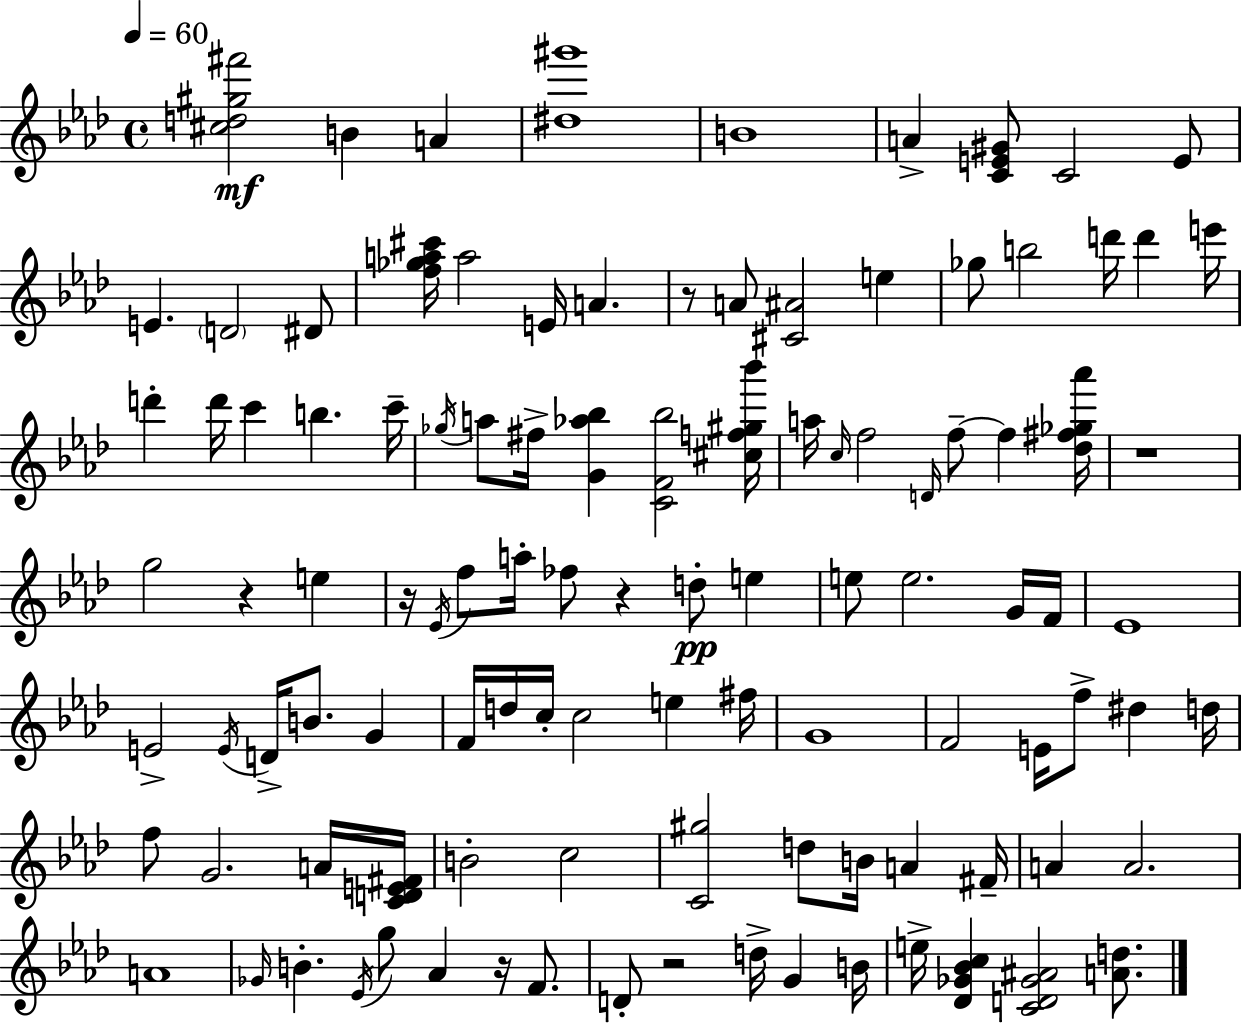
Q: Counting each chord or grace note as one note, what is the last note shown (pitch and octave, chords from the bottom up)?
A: [A4,D5]